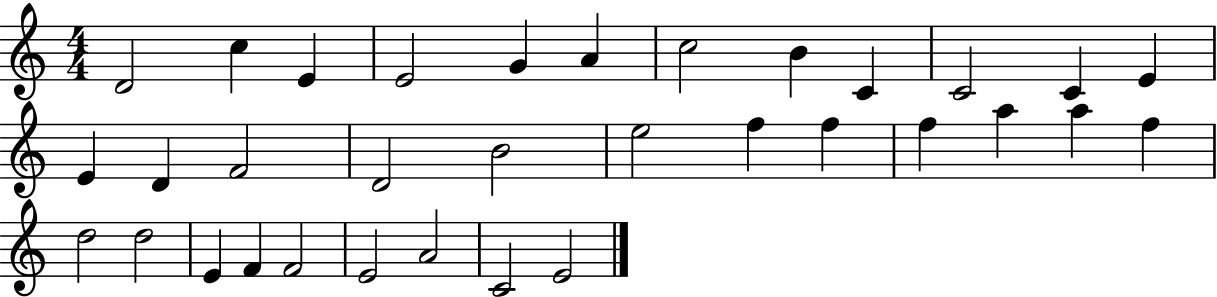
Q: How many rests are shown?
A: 0